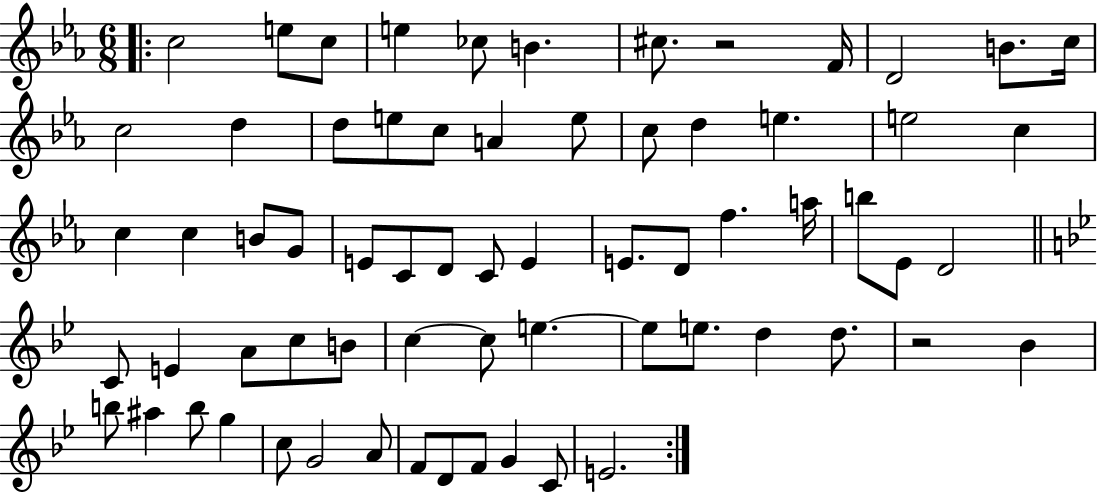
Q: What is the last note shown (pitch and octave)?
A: E4